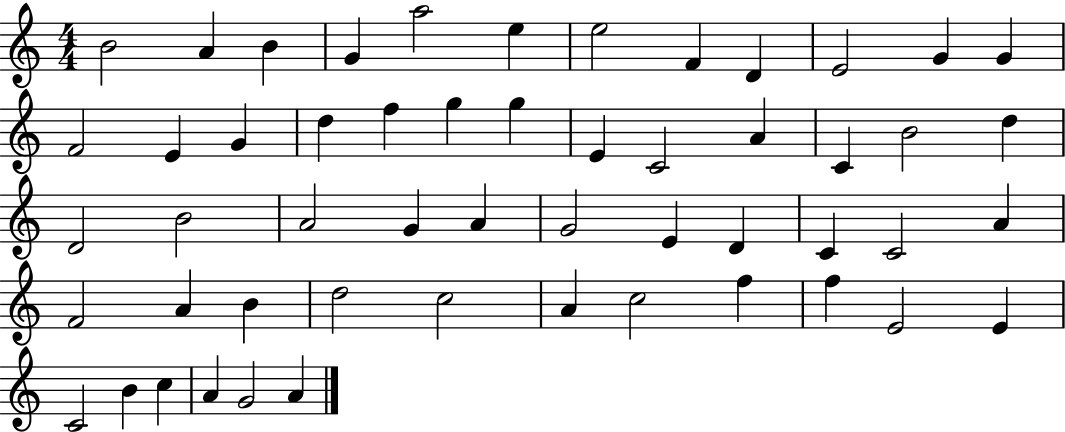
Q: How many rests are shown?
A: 0